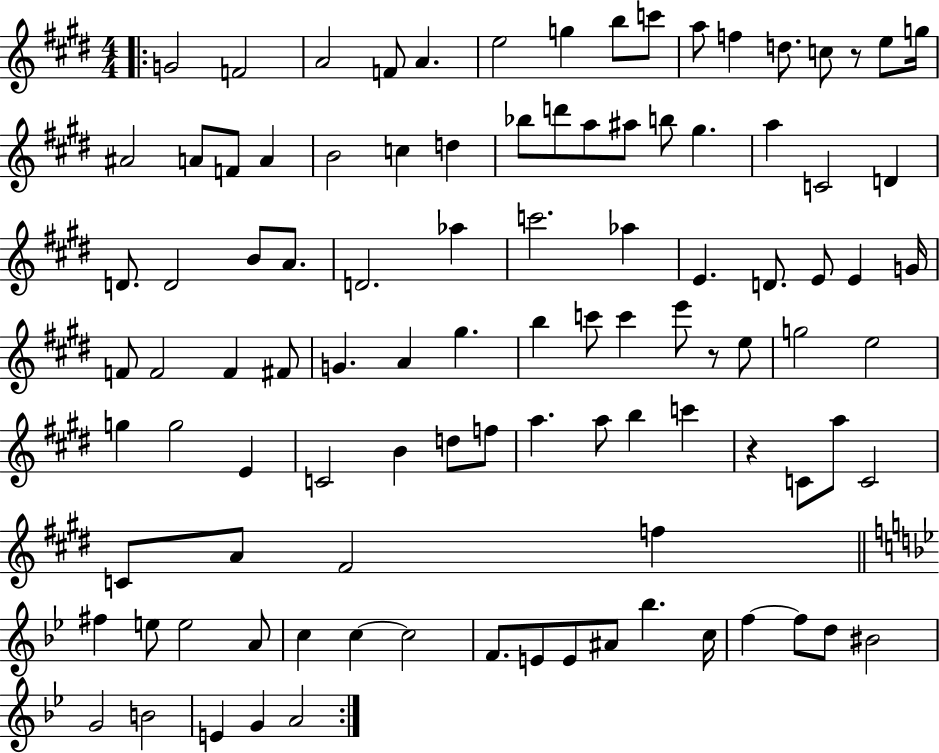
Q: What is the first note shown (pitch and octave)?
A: G4